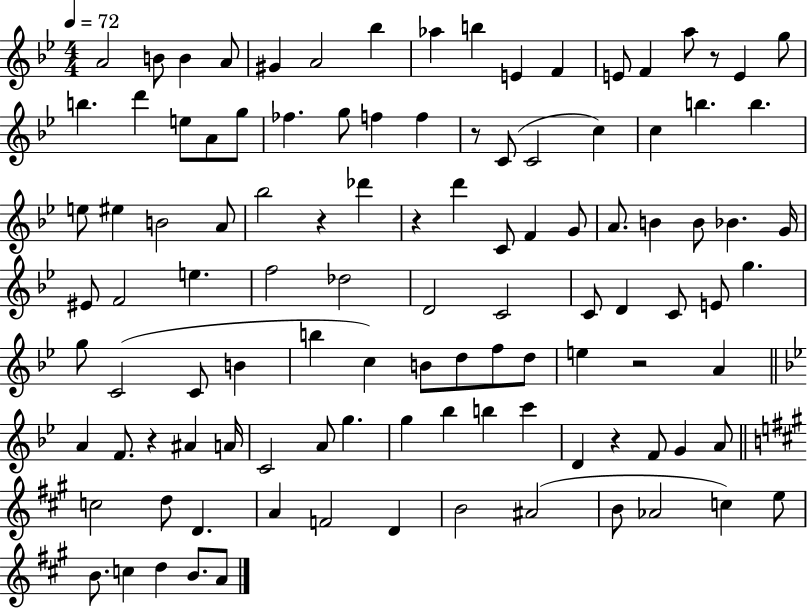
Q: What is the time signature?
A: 4/4